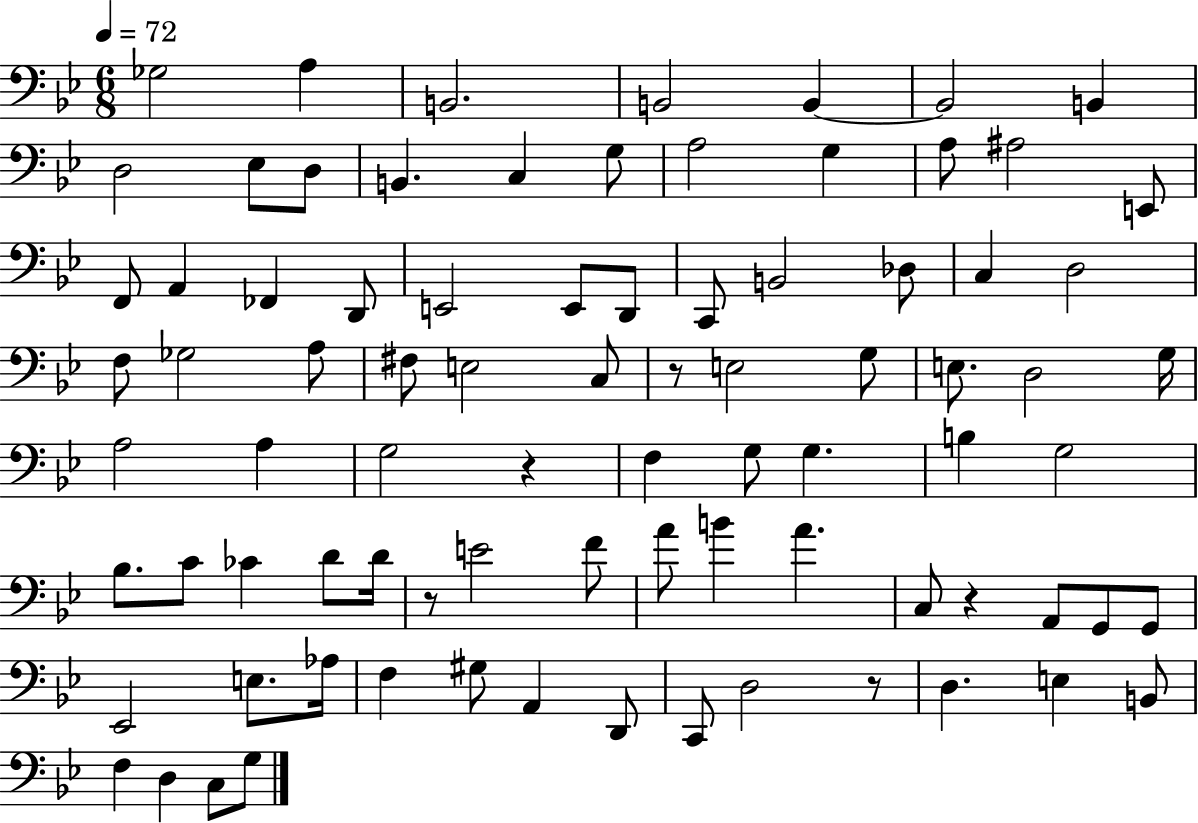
{
  \clef bass
  \numericTimeSignature
  \time 6/8
  \key bes \major
  \tempo 4 = 72
  ges2 a4 | b,2. | b,2 b,4~ | b,2 b,4 | \break d2 ees8 d8 | b,4. c4 g8 | a2 g4 | a8 ais2 e,8 | \break f,8 a,4 fes,4 d,8 | e,2 e,8 d,8 | c,8 b,2 des8 | c4 d2 | \break f8 ges2 a8 | fis8 e2 c8 | r8 e2 g8 | e8. d2 g16 | \break a2 a4 | g2 r4 | f4 g8 g4. | b4 g2 | \break bes8. c'8 ces'4 d'8 d'16 | r8 e'2 f'8 | a'8 b'4 a'4. | c8 r4 a,8 g,8 g,8 | \break ees,2 e8. aes16 | f4 gis8 a,4 d,8 | c,8 d2 r8 | d4. e4 b,8 | \break f4 d4 c8 g8 | \bar "|."
}